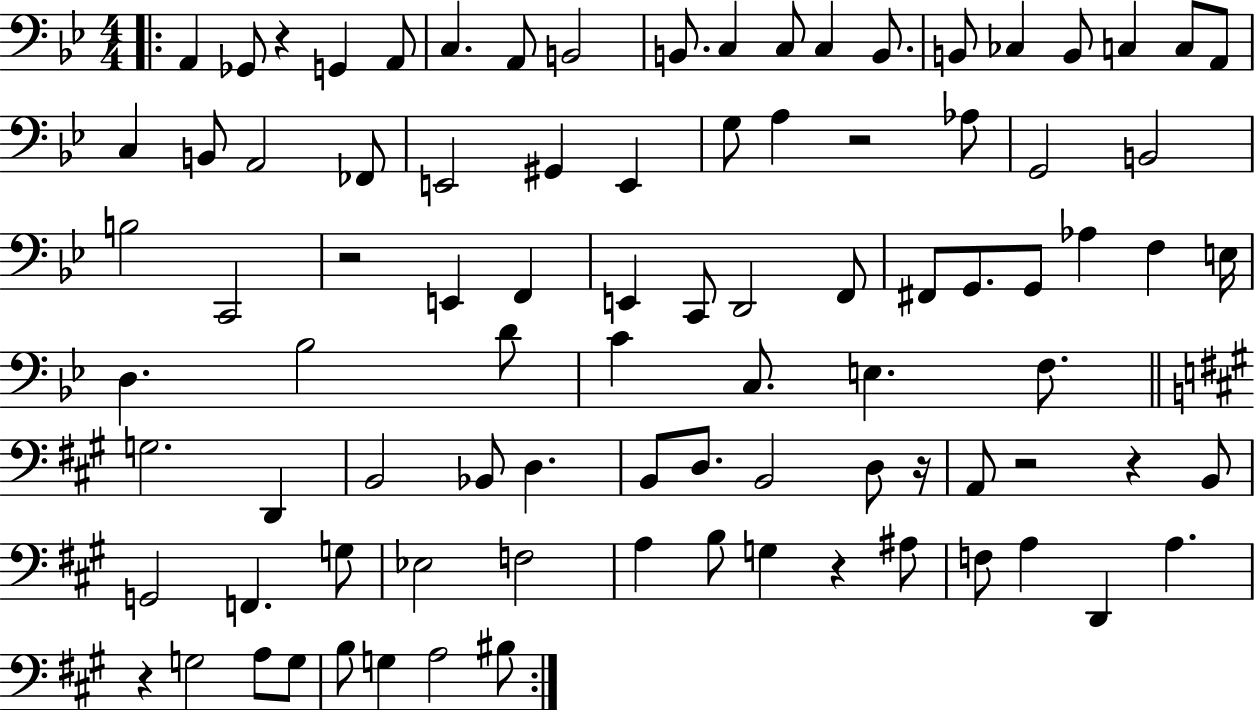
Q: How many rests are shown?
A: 8